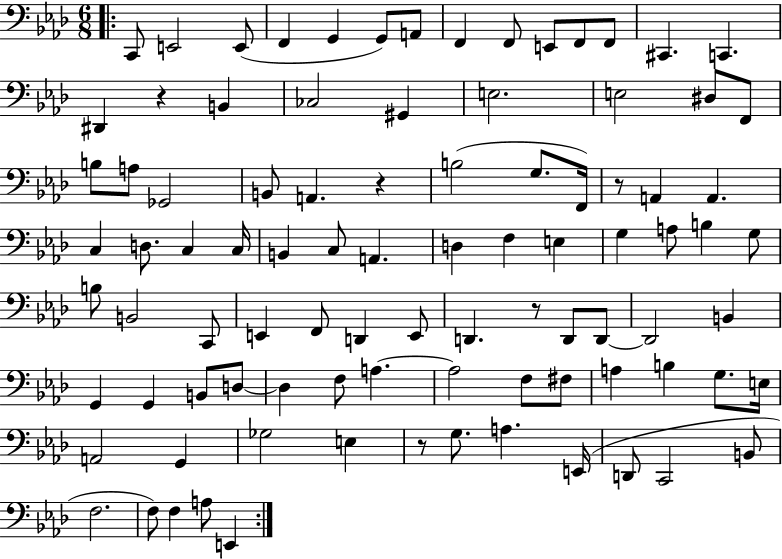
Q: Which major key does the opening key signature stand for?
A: Ab major